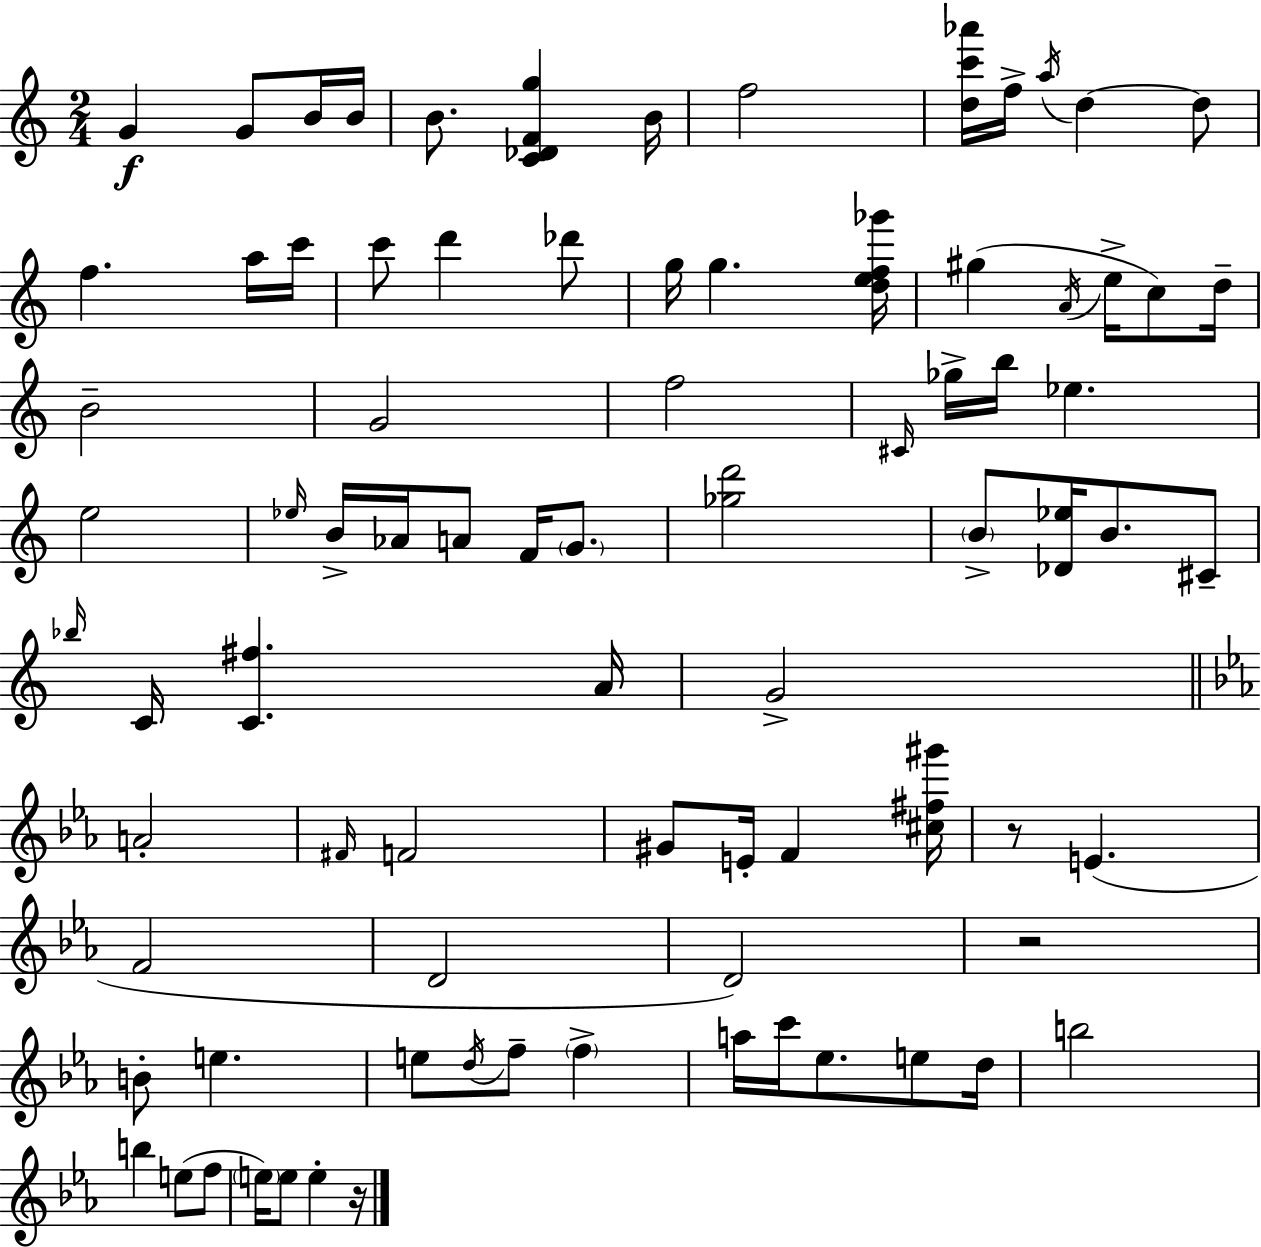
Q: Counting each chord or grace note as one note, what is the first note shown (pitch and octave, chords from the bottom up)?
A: G4